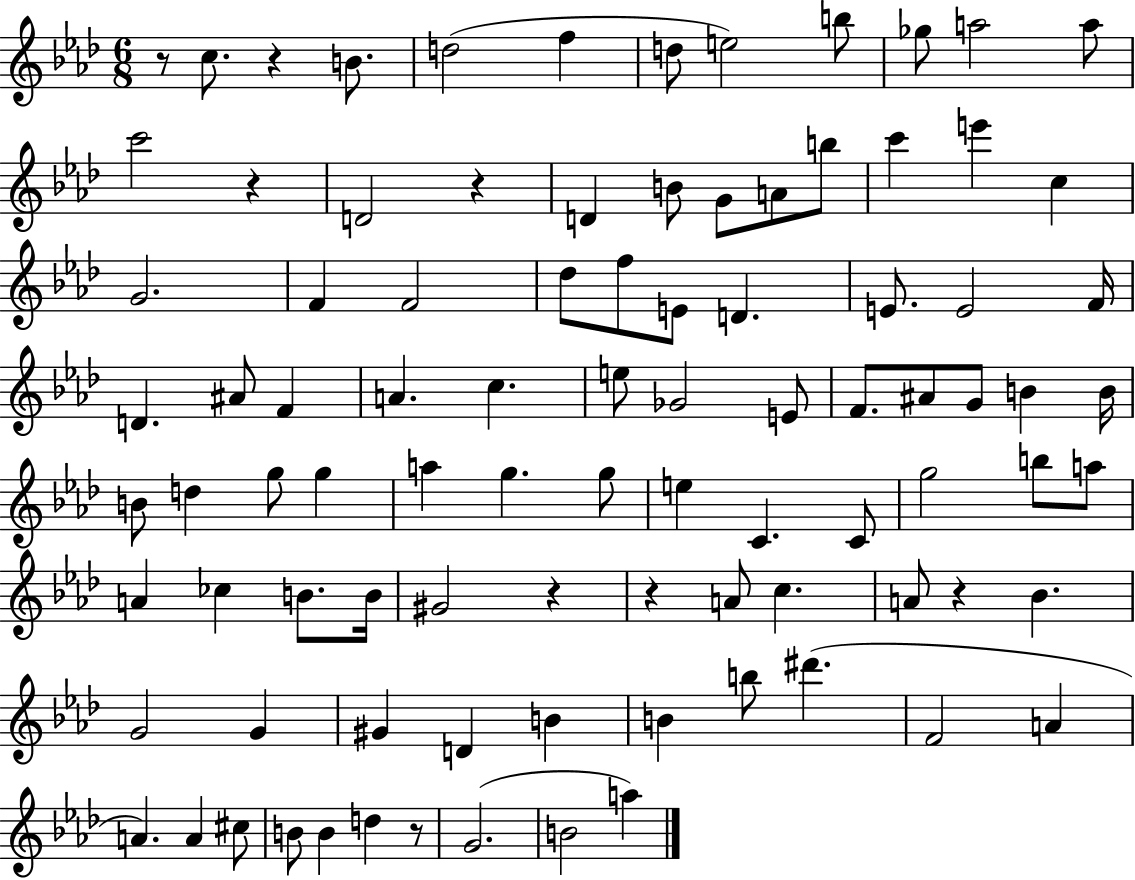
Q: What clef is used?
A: treble